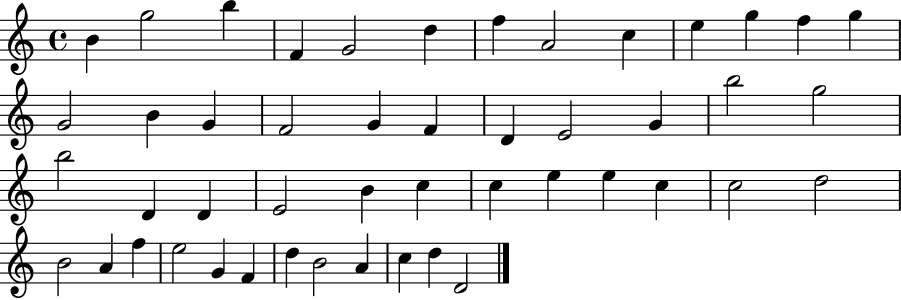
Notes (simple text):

B4/q G5/h B5/q F4/q G4/h D5/q F5/q A4/h C5/q E5/q G5/q F5/q G5/q G4/h B4/q G4/q F4/h G4/q F4/q D4/q E4/h G4/q B5/h G5/h B5/h D4/q D4/q E4/h B4/q C5/q C5/q E5/q E5/q C5/q C5/h D5/h B4/h A4/q F5/q E5/h G4/q F4/q D5/q B4/h A4/q C5/q D5/q D4/h